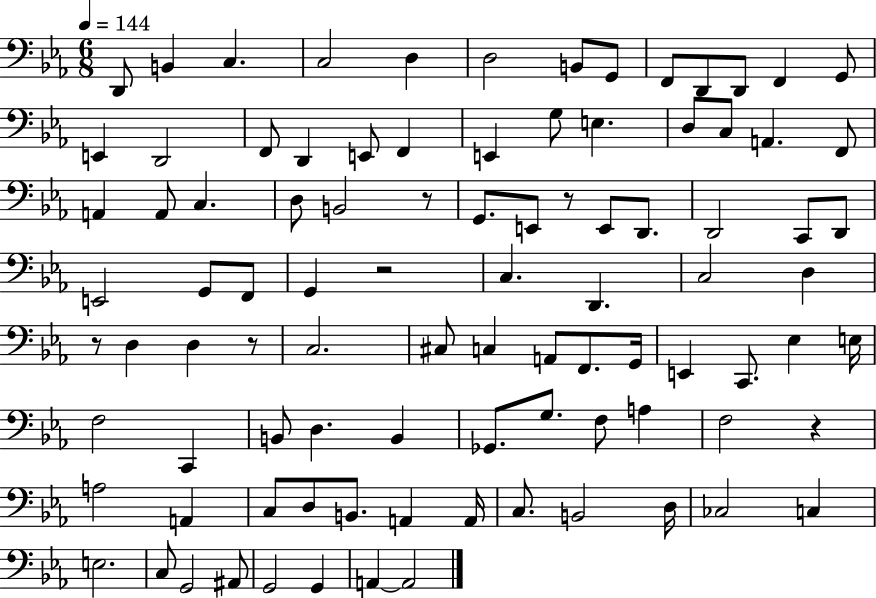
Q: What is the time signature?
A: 6/8